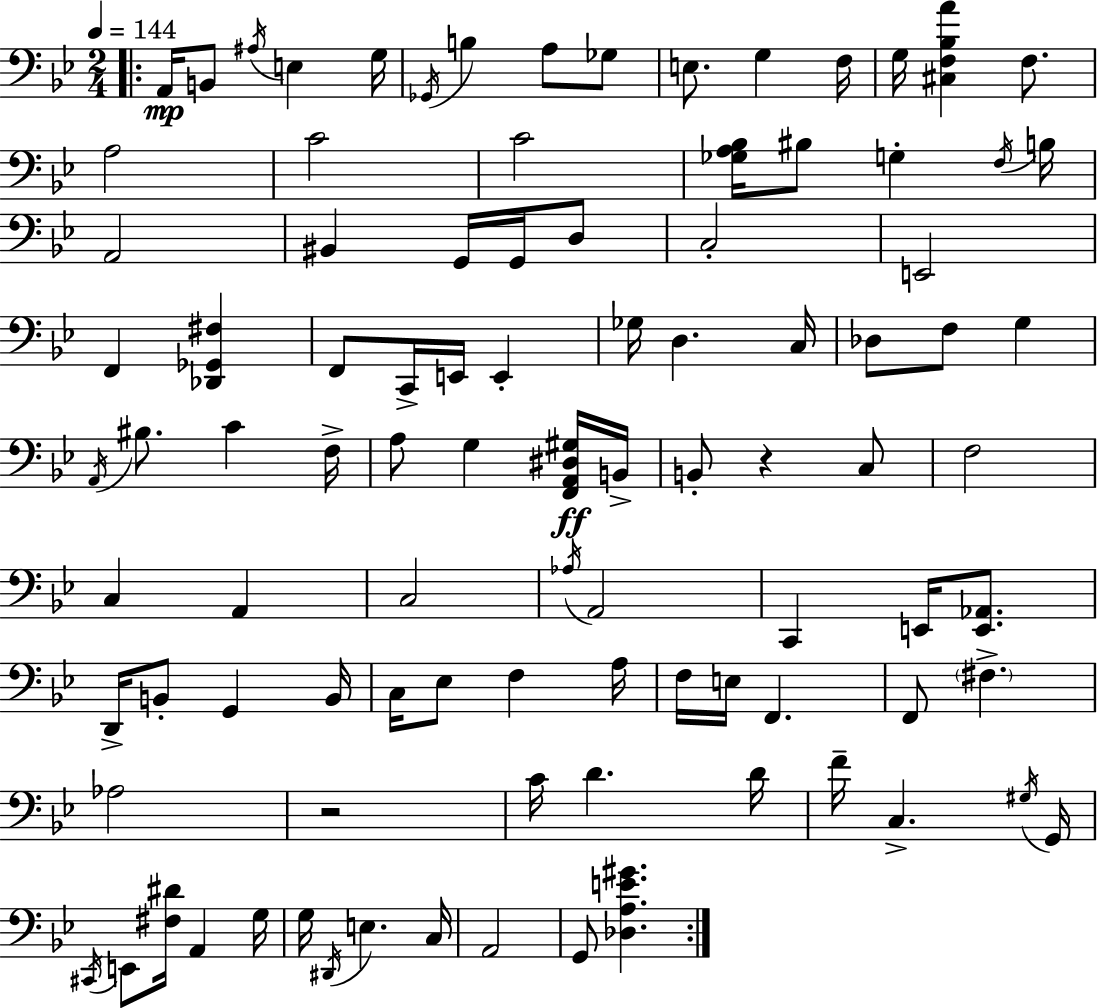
A2/s B2/e {A#3/s} E3/q G3/s {Gb2/s} B3/q A3/e Gb3/e E3/e. G3/q F3/s G3/s [C#3,F3,Bb3,A4]/q F3/e. A3/h C4/h C4/h [Gb3,A3,Bb3]/s B#3/e G3/q {F3/s} B3/s A2/h B#2/q G2/s G2/s D3/e C3/h E2/h F2/q [Db2,Gb2,F#3]/q F2/e C2/s E2/s E2/q Gb3/s D3/q. C3/s Db3/e F3/e G3/q {A2/s} B#3/e. C4/q F3/s A3/e G3/q [F2,A2,D#3,G#3]/s B2/s B2/e R/q C3/e F3/h C3/q A2/q C3/h {Ab3/s} A2/h C2/q E2/s [E2,Ab2]/e. D2/s B2/e G2/q B2/s C3/s Eb3/e F3/q A3/s F3/s E3/s F2/q. F2/e F#3/q. Ab3/h R/h C4/s D4/q. D4/s F4/s C3/q. {G#3/s} G2/s {C#2/s} E2/e [F#3,D#4]/s A2/q G3/s G3/s {D#2/s} E3/q. C3/s A2/h G2/e [Db3,A3,E4,G#4]/q.